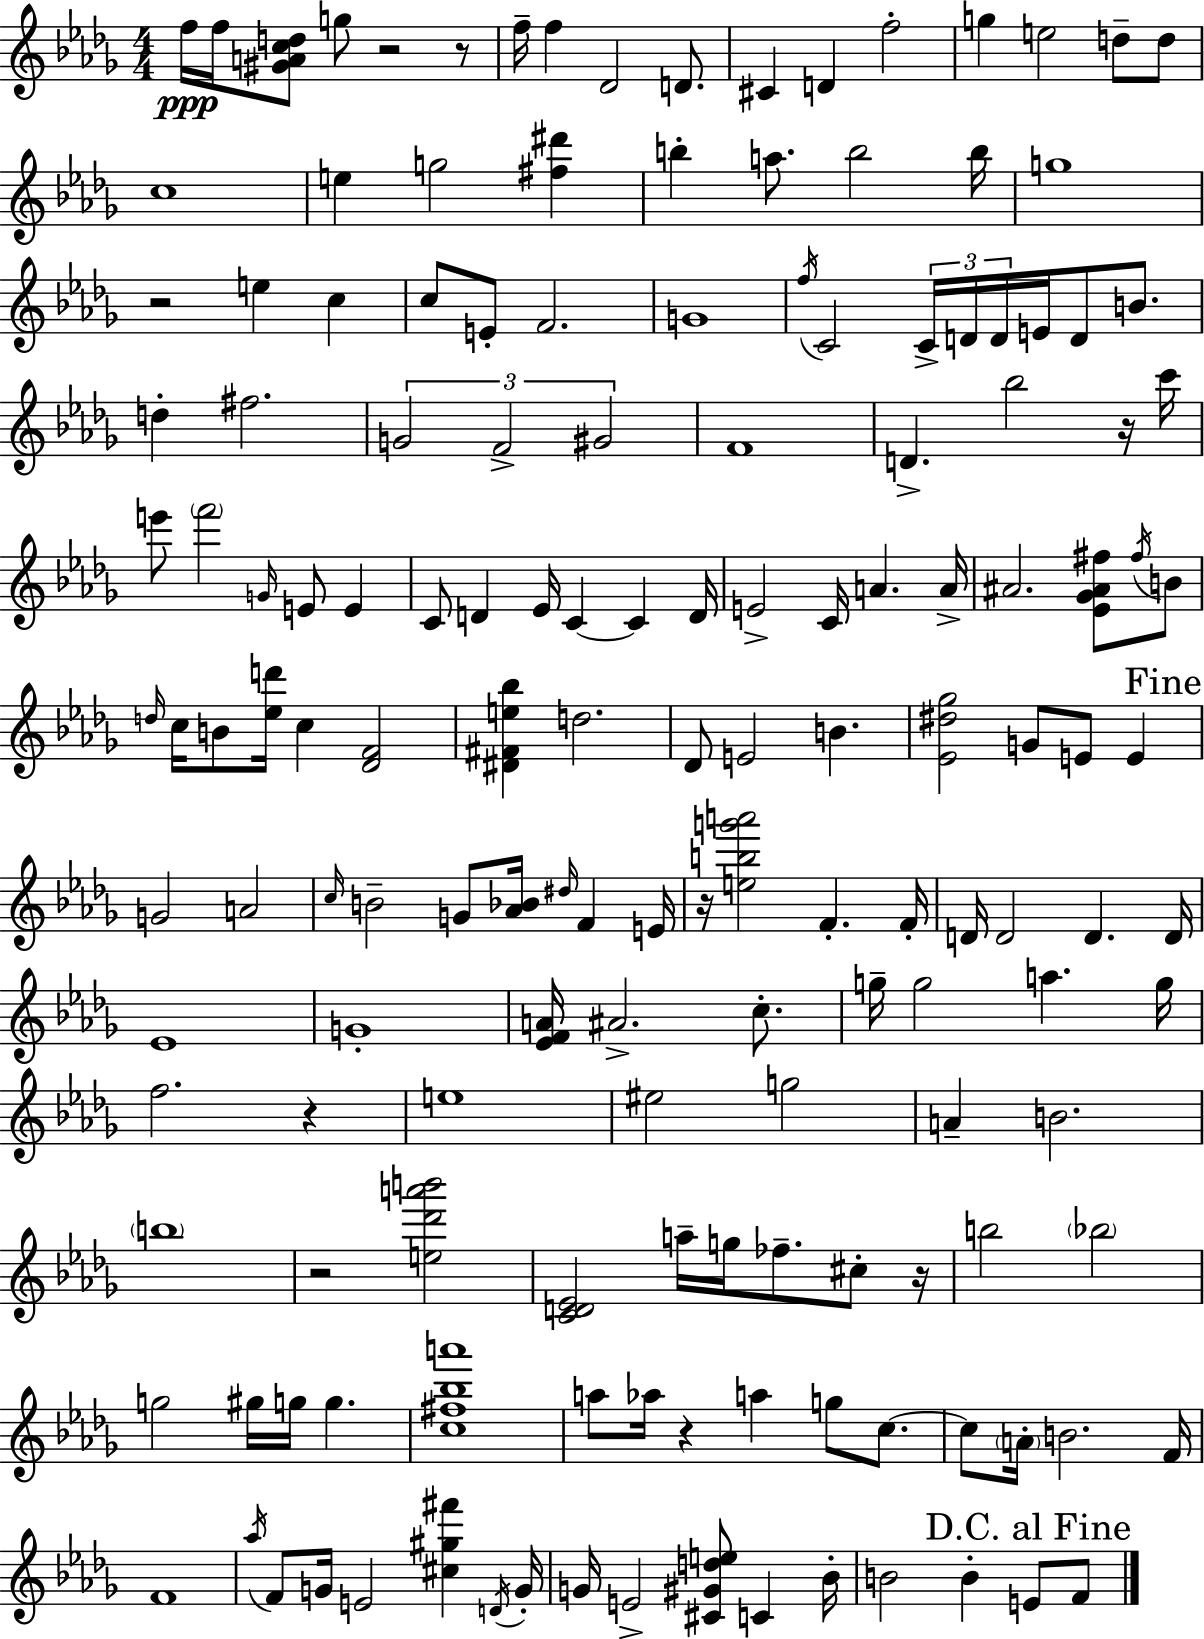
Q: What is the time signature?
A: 4/4